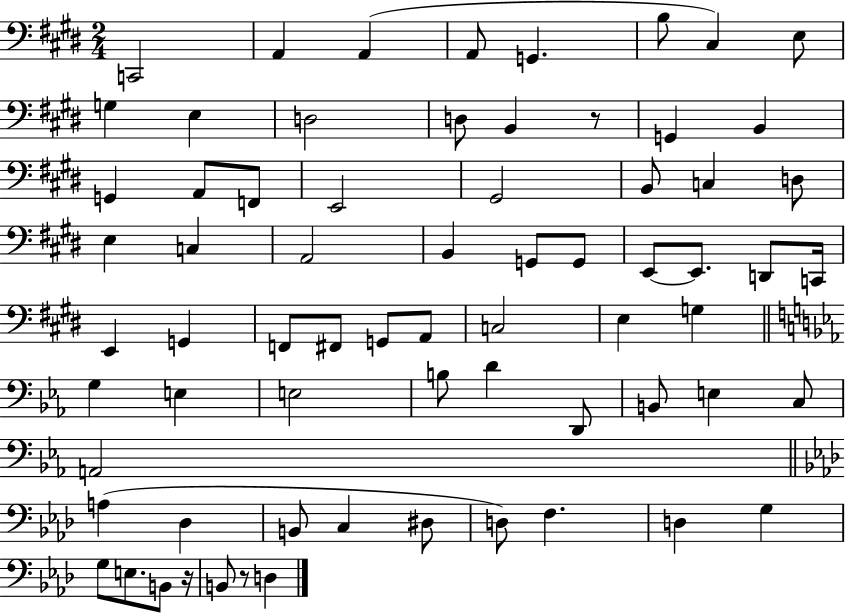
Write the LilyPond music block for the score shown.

{
  \clef bass
  \numericTimeSignature
  \time 2/4
  \key e \major
  c,2 | a,4 a,4( | a,8 g,4. | b8 cis4) e8 | \break g4 e4 | d2 | d8 b,4 r8 | g,4 b,4 | \break g,4 a,8 f,8 | e,2 | gis,2 | b,8 c4 d8 | \break e4 c4 | a,2 | b,4 g,8 g,8 | e,8~ e,8. d,8 c,16 | \break e,4 g,4 | f,8 fis,8 g,8 a,8 | c2 | e4 g4 | \break \bar "||" \break \key ees \major g4 e4 | e2 | b8 d'4 d,8 | b,8 e4 c8 | \break a,2 | \bar "||" \break \key aes \major a4( des4 | b,8 c4 dis8 | d8) f4. | d4 g4 | \break g8 e8. b,8 r16 | b,8 r8 d4 | \bar "|."
}